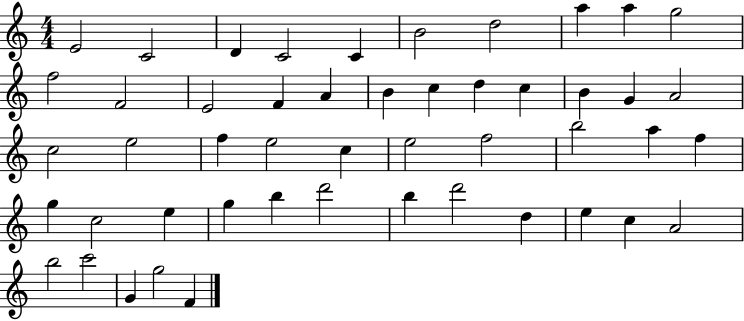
E4/h C4/h D4/q C4/h C4/q B4/h D5/h A5/q A5/q G5/h F5/h F4/h E4/h F4/q A4/q B4/q C5/q D5/q C5/q B4/q G4/q A4/h C5/h E5/h F5/q E5/h C5/q E5/h F5/h B5/h A5/q F5/q G5/q C5/h E5/q G5/q B5/q D6/h B5/q D6/h D5/q E5/q C5/q A4/h B5/h C6/h G4/q G5/h F4/q